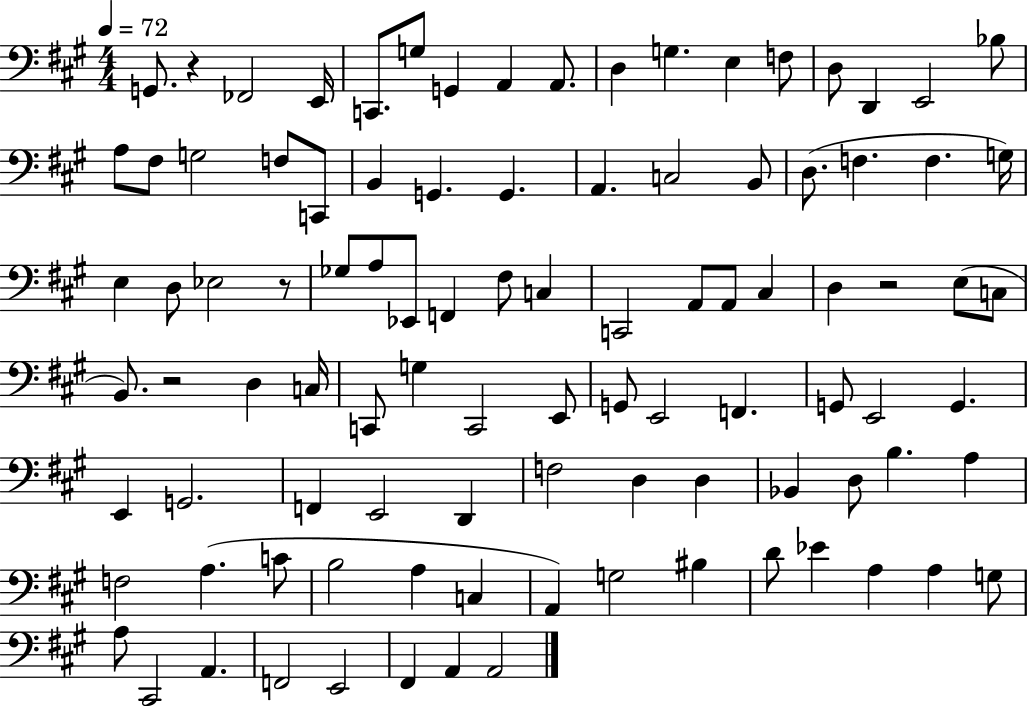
X:1
T:
M:4/4
L:1/8
Q:1/4=72
K:A clef=bass
=G,,3/2 z2 _F,,4 E,,/2 | =C,,3/2 =G, =G,,2 A,,2 A,,3/2 | D,2 =G,3 E,2 =F, | D, D,,2 E,,4 _B, |
A, F, =G,4 =F, =C,, | B,,2 =G,,3 =G,,3 | A,,3 =C,4 B,, | (D,3/2 =F,3 =F,3 =G,/2) |
E,2 D, _E,4 z | _G, A, _E,, =F,,2 ^F, =C,2 | =C,,4 A,, A,, ^C,2 | D,2 z4 (E, =C, |
B,,3/2) z4 D,2 =C,/2 | =C,, =G,2 =C,,4 E,, | =G,, E,,4 =F,,3 | =G,, E,,4 =G,,3 |
E,,2 =G,,6 | =F,,2 E,,4 D,,2 | =F,4 D,2 D,2 | _B,,2 D, =B,3 A,2 |
=F,4 (A,3 =C | B,4 A,2 =C,2 | A,,2) =G,4 ^B,2 | D _E2 A,2 A,2 =G, |
A, C,,4 A,,3 | =F,,4 E,,4 | F,,2 A,,2 A,,4 |]